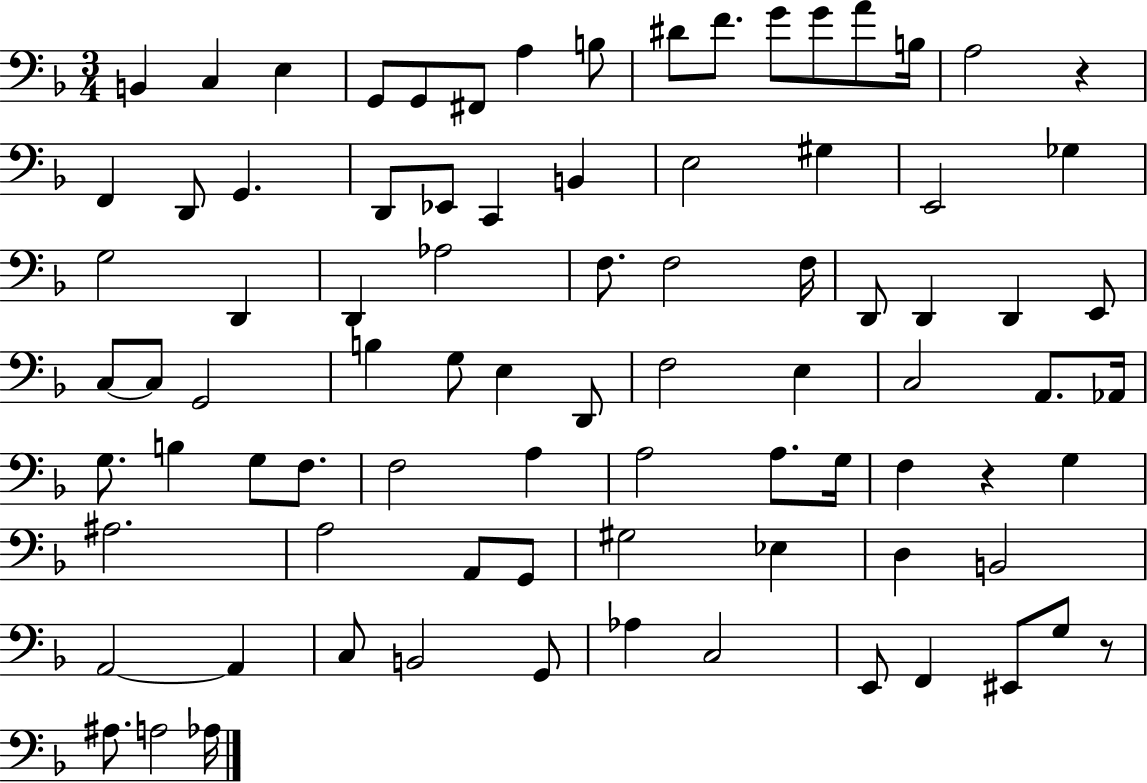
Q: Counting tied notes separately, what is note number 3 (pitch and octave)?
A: E3